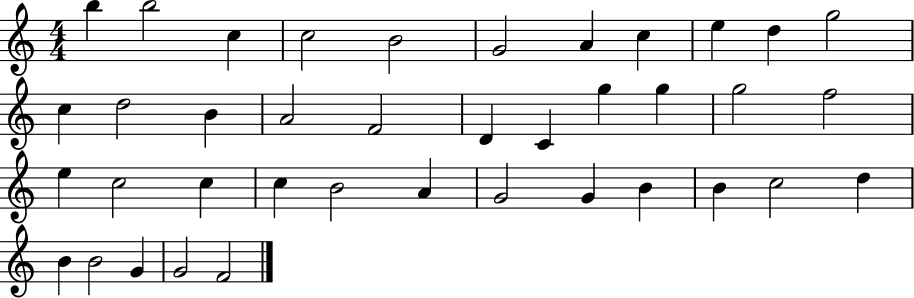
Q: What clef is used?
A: treble